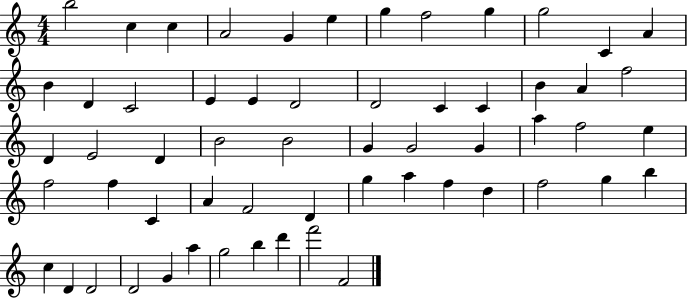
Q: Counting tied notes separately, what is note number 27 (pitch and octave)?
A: D4